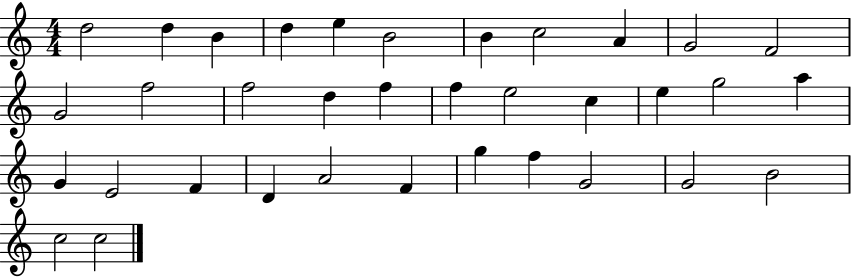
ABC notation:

X:1
T:
M:4/4
L:1/8
K:C
d4 d2 B2 | d2 e2 B4 | B2 c4 A2 | G4 F4 |
G4 f4 | f4 d2 f2 | f2 e4 c2 | e2 g4 a2 |
G2 E4 F2 | D2 A4 F2 | g2 f2 G4 | G4 B4 |
c4 c4 |]